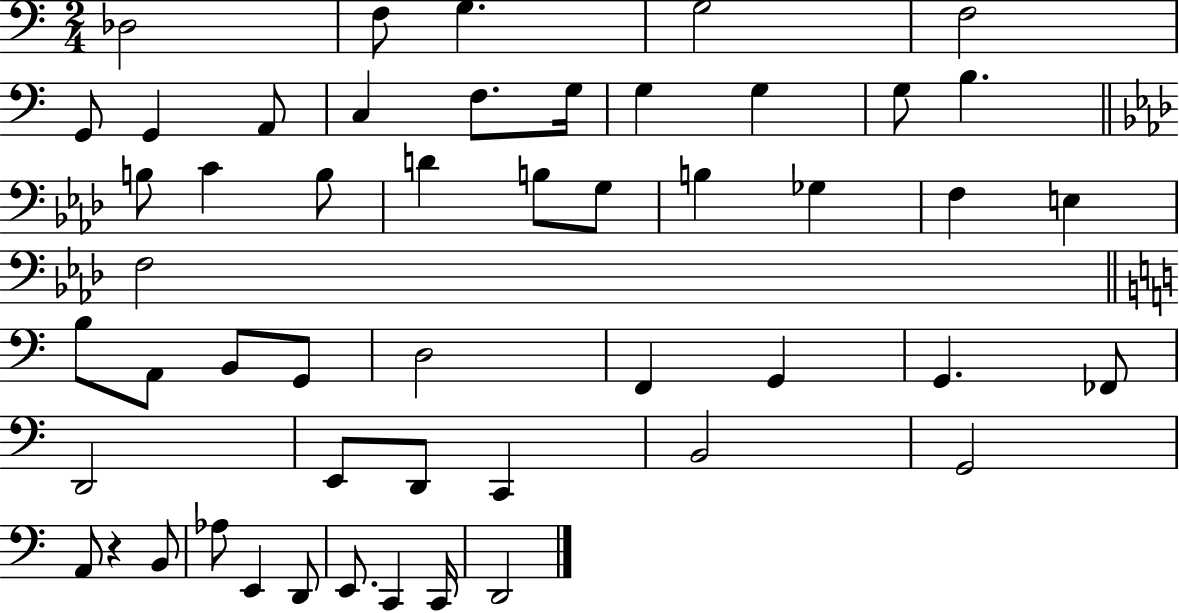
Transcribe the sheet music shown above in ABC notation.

X:1
T:
M:2/4
L:1/8
K:C clef=bass
_D,4 | F, G,3 | G,4 | F,4 |
G,, G,,2 A,, | C,2 F,3/2 G,/2 | G,2 G,2 | G, B,3 ||
K:Fm clef=bass
=B, C2 =B, | =D2 =B, G, | =B,2 _G,2 | F,2 =E,2 |
F,4 ||
K:C clef=bass
B, A,, B,, G,, | D,4 | F,,2 G,,2 | G,,3 _F,, |
D,,4 | E,, D,, C,,2 | B,,4 | G,,4 |
A,, z2 B,, | _A, E,,2 D,, | E,,3/2 C,,2 C,,/2 | D,,4 |]